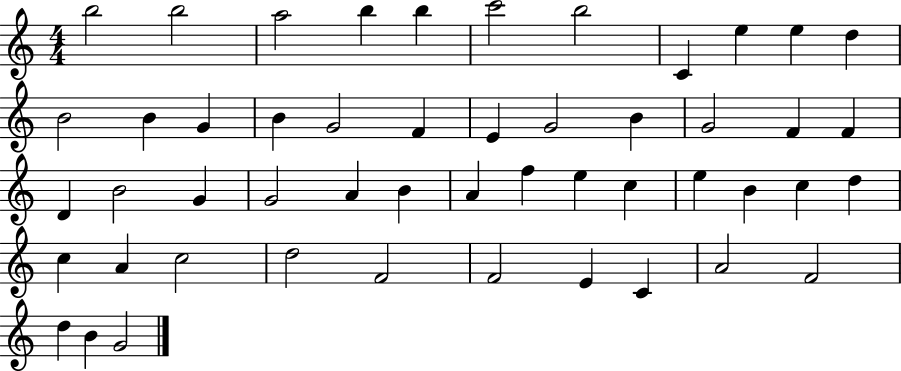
{
  \clef treble
  \numericTimeSignature
  \time 4/4
  \key c \major
  b''2 b''2 | a''2 b''4 b''4 | c'''2 b''2 | c'4 e''4 e''4 d''4 | \break b'2 b'4 g'4 | b'4 g'2 f'4 | e'4 g'2 b'4 | g'2 f'4 f'4 | \break d'4 b'2 g'4 | g'2 a'4 b'4 | a'4 f''4 e''4 c''4 | e''4 b'4 c''4 d''4 | \break c''4 a'4 c''2 | d''2 f'2 | f'2 e'4 c'4 | a'2 f'2 | \break d''4 b'4 g'2 | \bar "|."
}